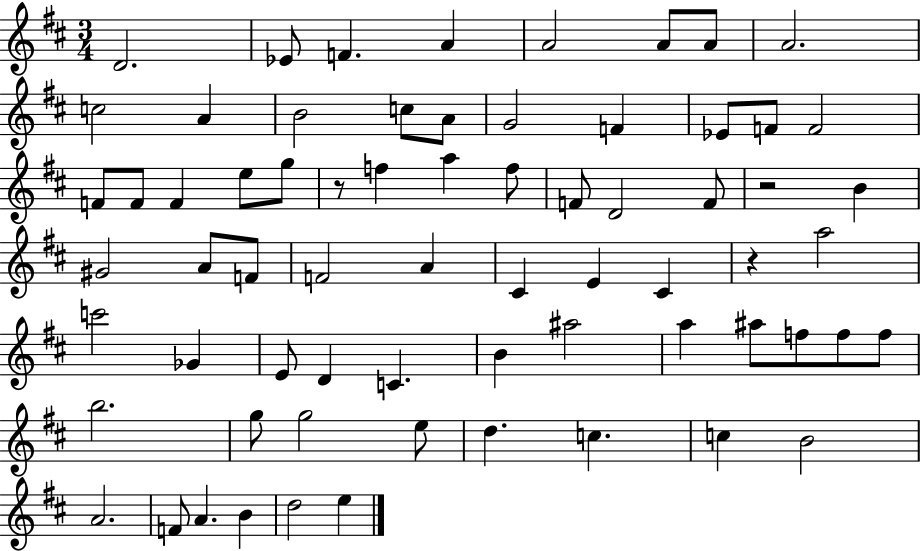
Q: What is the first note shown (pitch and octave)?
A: D4